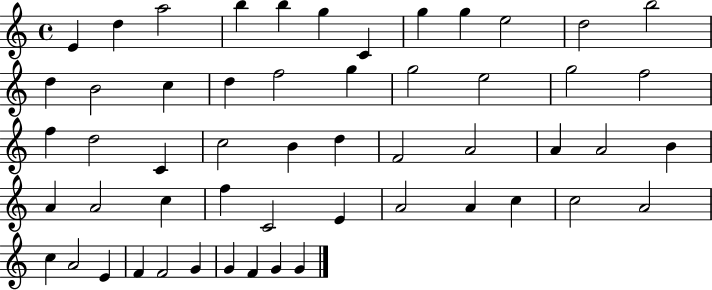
X:1
T:
M:C
L:1/8
K:C
E2 d2 a4 | b2 b2 g2 C2 | g2 g2 e4 | d4 b4 |
d2 B4 c2 | d2 f4 g2 | g4 e4 | g4 f4 |
f2 d4 C2 | c4 B2 d2 | F4 A4 | A2 A4 B2 |
A2 A4 c2 | f2 C4 E2 | A4 A2 c2 | c4 A4 |
c2 A4 E2 | F2 F4 G2 | G2 F2 G2 G2 |]